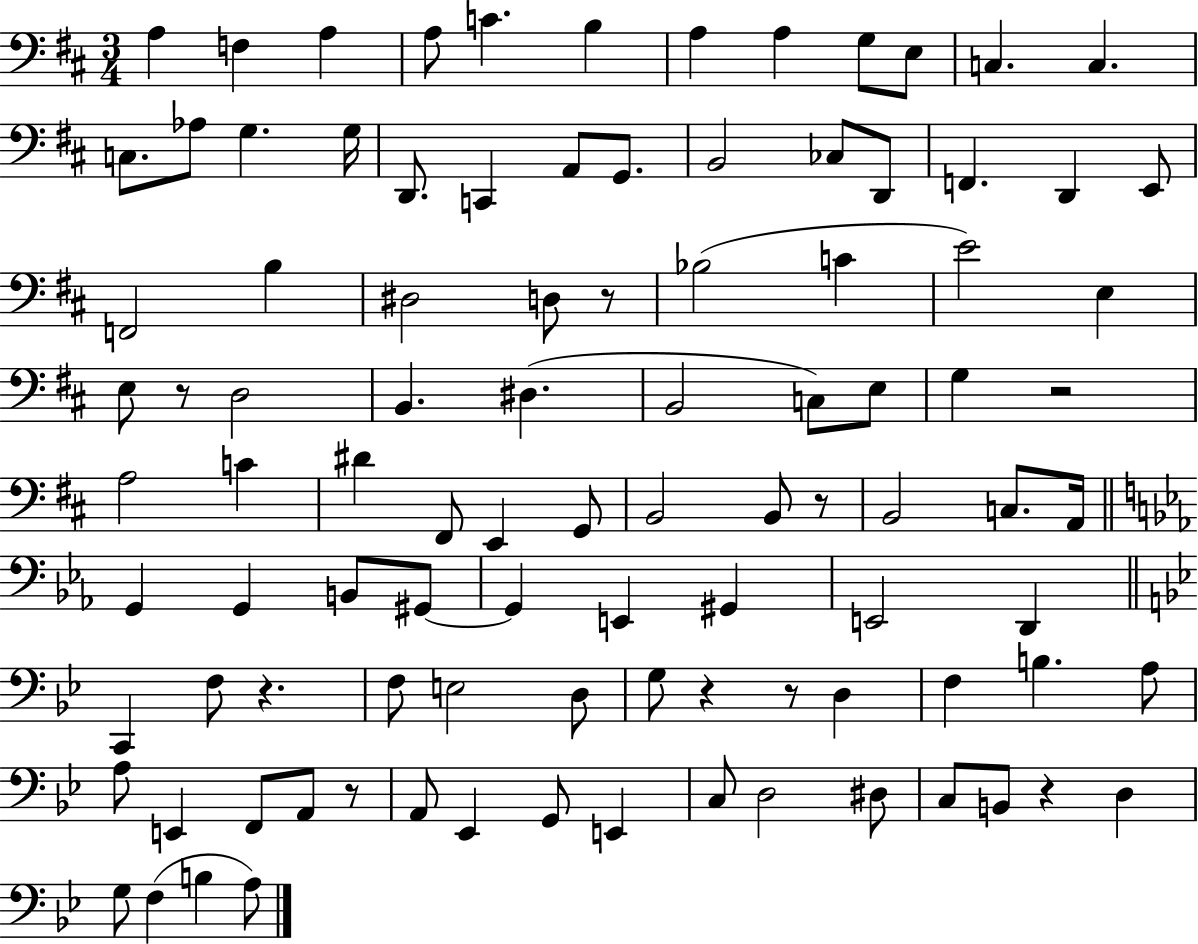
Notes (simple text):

A3/q F3/q A3/q A3/e C4/q. B3/q A3/q A3/q G3/e E3/e C3/q. C3/q. C3/e. Ab3/e G3/q. G3/s D2/e. C2/q A2/e G2/e. B2/h Cb3/e D2/e F2/q. D2/q E2/e F2/h B3/q D#3/h D3/e R/e Bb3/h C4/q E4/h E3/q E3/e R/e D3/h B2/q. D#3/q. B2/h C3/e E3/e G3/q R/h A3/h C4/q D#4/q F#2/e E2/q G2/e B2/h B2/e R/e B2/h C3/e. A2/s G2/q G2/q B2/e G#2/e G#2/q E2/q G#2/q E2/h D2/q C2/q F3/e R/q. F3/e E3/h D3/e G3/e R/q R/e D3/q F3/q B3/q. A3/e A3/e E2/q F2/e A2/e R/e A2/e Eb2/q G2/e E2/q C3/e D3/h D#3/e C3/e B2/e R/q D3/q G3/e F3/q B3/q A3/e